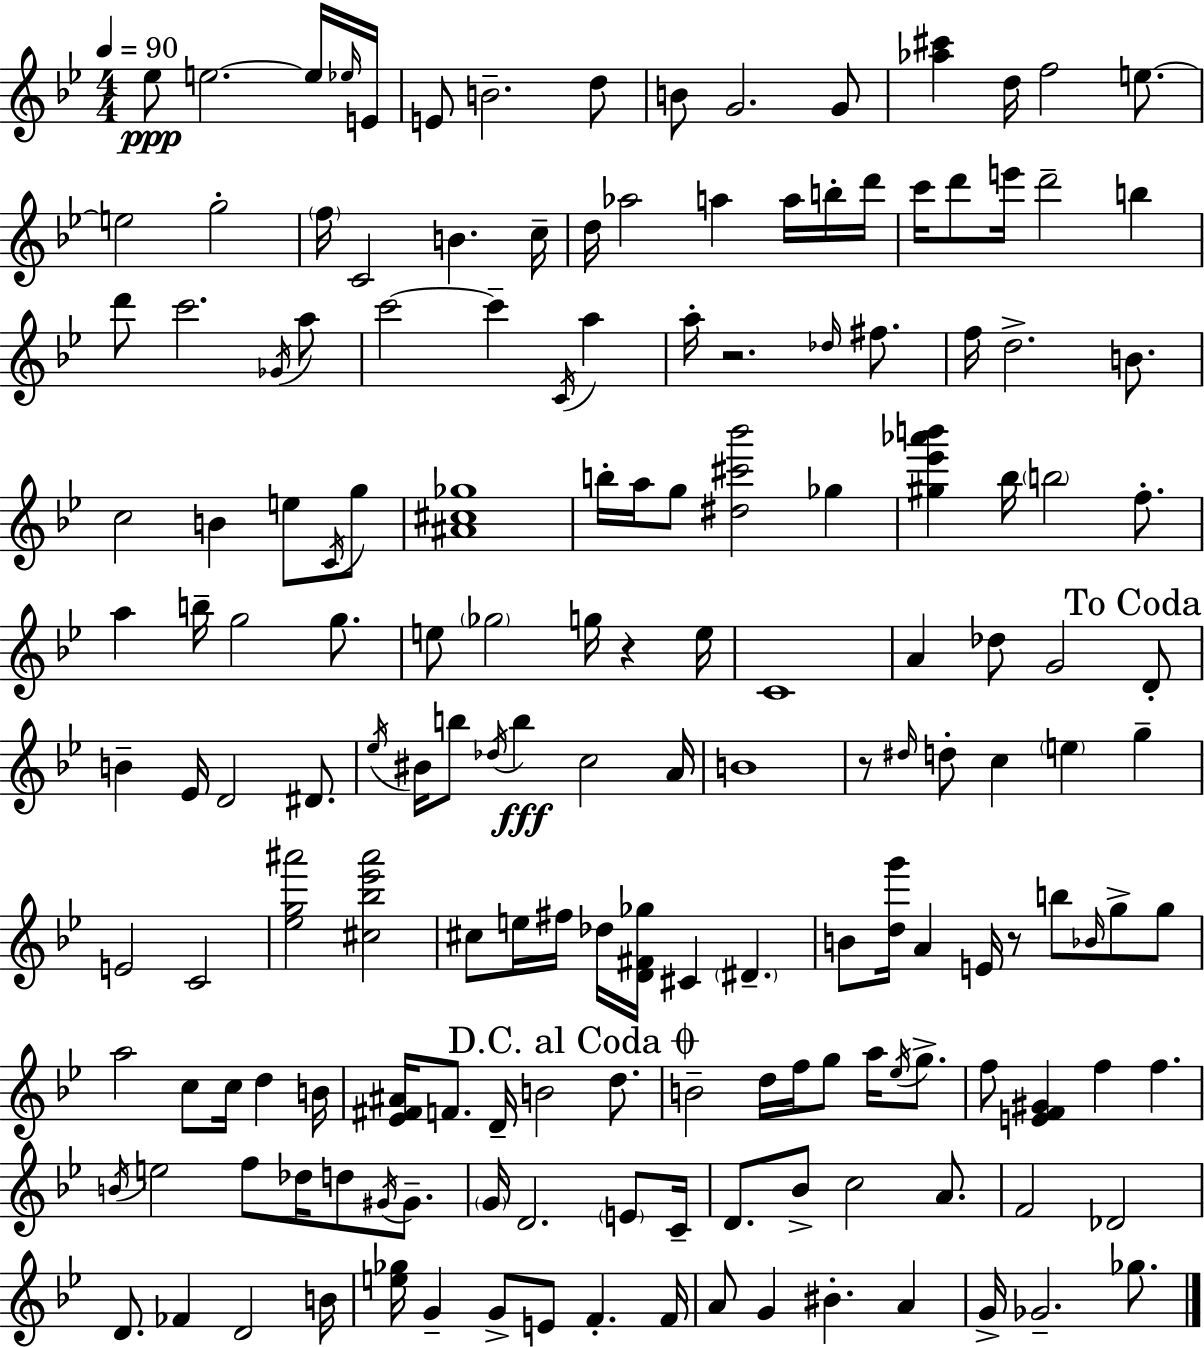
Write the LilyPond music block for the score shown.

{
  \clef treble
  \numericTimeSignature
  \time 4/4
  \key bes \major
  \tempo 4 = 90
  ees''8\ppp e''2.~ e''16 \grace { ees''16 } e'16 | e'8 b'2.-- d''8 | b'8 g'2. g'8 | <aes'' cis'''>4 d''16 f''2 e''8.~ | \break e''2 g''2-. | \parenthesize f''16 c'2 b'4. c''16-- | d''16 aes''2 a''4 a''16 b''16-. d'''16 | c'''16 d'''8 e'''16 d'''2-- b''4 | \break d'''8 c'''2. \acciaccatura { ges'16 } a''8 | c'''2~ c'''4-- \acciaccatura { c'16 } a''4 | a''16-. r2. \grace { des''16 } fis''8. | f''16 d''2.-> b'8. | \break c''2 b'4 e''8 \acciaccatura { c'16 } g''8 | <ais' cis'' ges''>1 | b''16-. a''16 g''8 <dis'' cis''' bes'''>2 ges''4 | <gis'' ees''' aes''' b'''>4 bes''16 \parenthesize b''2 f''8.-. | \break a''4 b''16-- g''2 g''8. | e''8 \parenthesize ges''2 g''16 r4 e''16 | c'1 | a'4 des''8 g'2 d'8-. | \break \once \override Score.RehearsalMark.break-visibility = #begin-of-line-invisible \once \override Score.RehearsalMark.self-alignment-X = #RIGHT \mark "To Coda" b'4-- ees'16 d'2 dis'8. | \acciaccatura { ees''16 } bis'16 b''8 \acciaccatura { des''16 } b''4\fff c''2 a'16 | b'1 | r8 \grace { dis''16 } d''8-. c''4 \parenthesize e''4 g''4-- | \break e'2 c'2 | <ees'' g'' ais'''>2 <cis'' bes'' ees''' ais'''>2 | cis''8 e''16 fis''16 des''16 <d' fis' ges''>16 cis'4 \parenthesize dis'4.-- | b'8 <d'' g'''>16 a'4 e'16 r8 b''8 \grace { bes'16 } g''8-> g''8 | \break a''2 c''8 c''16 d''4 b'16 | <ees' fis' ais'>16 f'8. d'16-- b'2 d''8. | \once \override Score.RehearsalMark.break-visibility = #begin-of-line-invisible \once \override Score.RehearsalMark.self-alignment-X = #RIGHT \mark "D.C. al Coda" <>^\markup { \musicglyph "scripts.coda" } b'2-- d''16 f''16 g''8 a''16 \acciaccatura { ees''16 } g''8.-> | f''8 <e' f' gis'>4 f''4 f''4. | \break \acciaccatura { b'16 } e''2 f''8 des''16 d''8 \acciaccatura { gis'16 } gis'8.-- | \parenthesize g'16 d'2. \parenthesize e'8 c'16-- | d'8. bes'8-> c''2 a'8. | f'2 des'2 | \break d'8. fes'4 d'2 b'16 | <e'' ges''>16 g'4-- g'8-> e'8 f'4.-. f'16 | a'8 g'4 bis'4.-. a'4 | g'16-> ges'2.-- ges''8. | \break \bar "|."
}